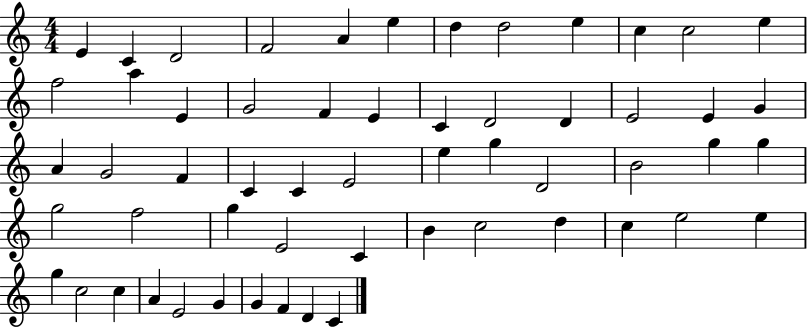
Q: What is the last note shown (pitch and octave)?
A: C4